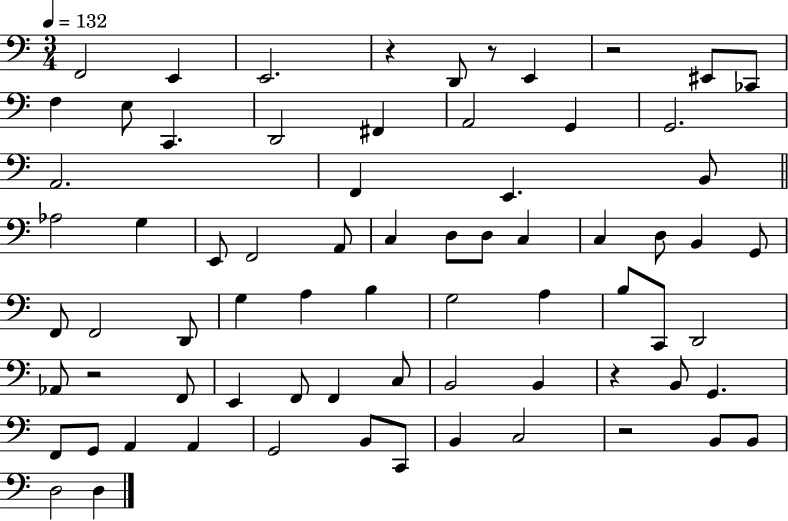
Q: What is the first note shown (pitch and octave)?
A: F2